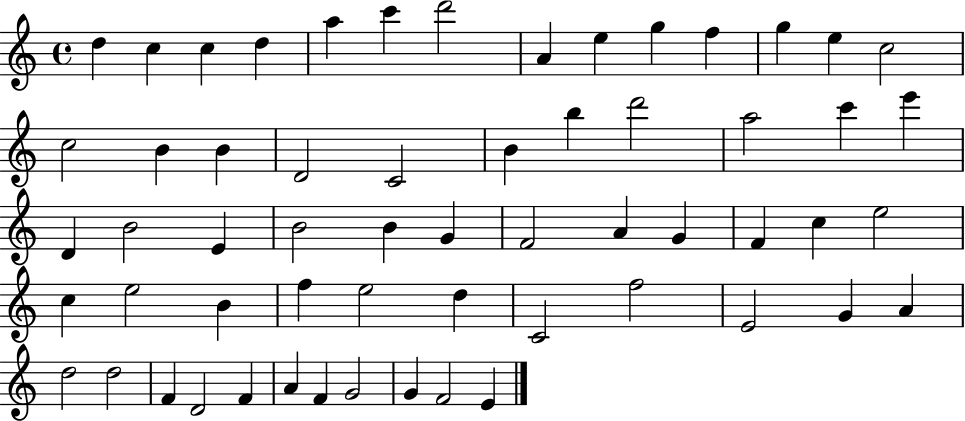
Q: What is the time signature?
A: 4/4